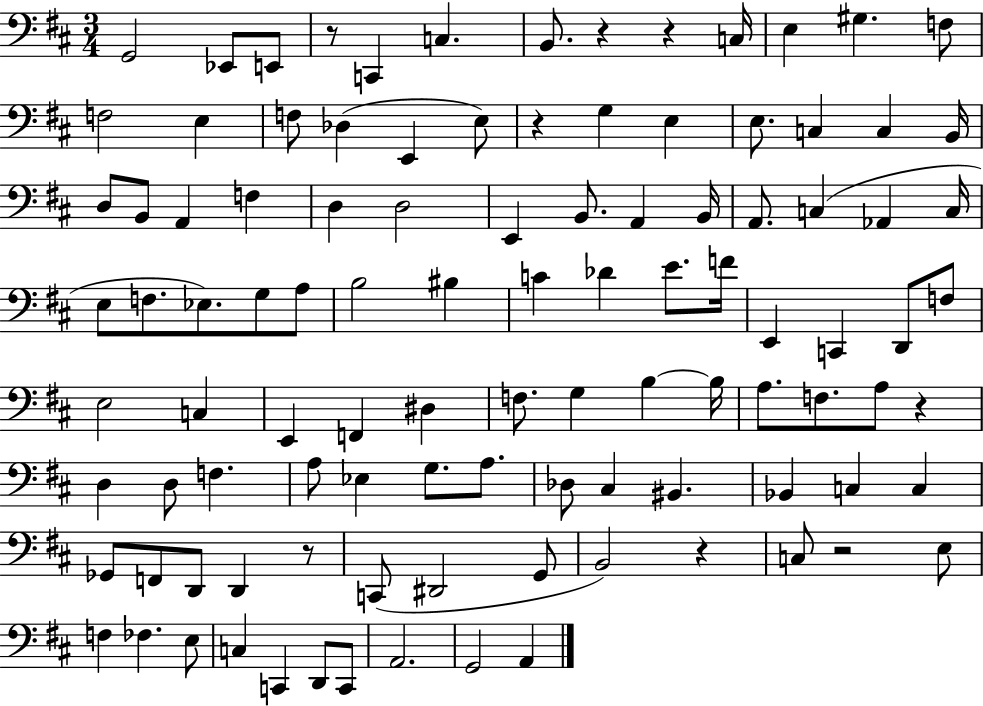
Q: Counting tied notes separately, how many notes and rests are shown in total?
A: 104